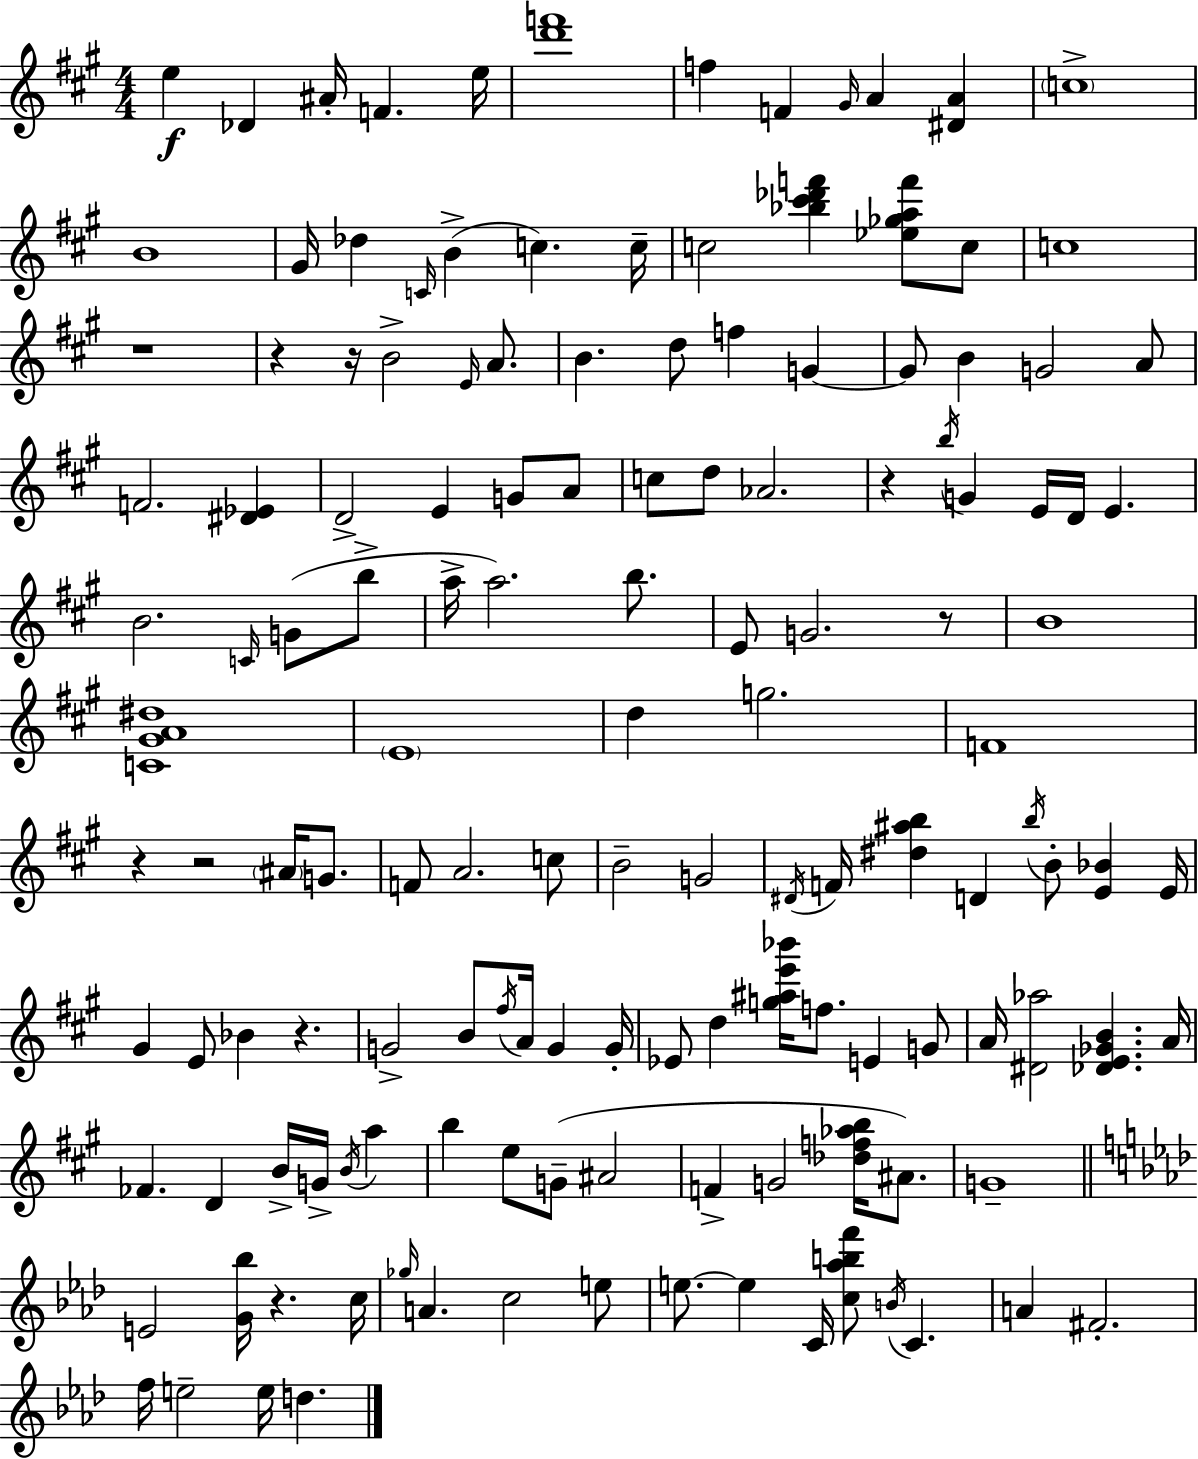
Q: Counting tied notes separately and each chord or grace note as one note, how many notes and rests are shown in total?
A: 141